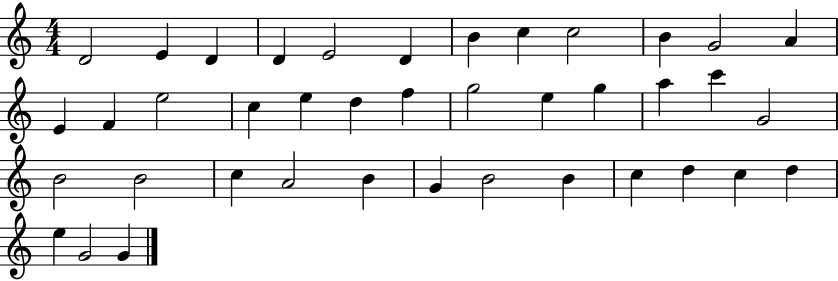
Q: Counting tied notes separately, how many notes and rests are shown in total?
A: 40